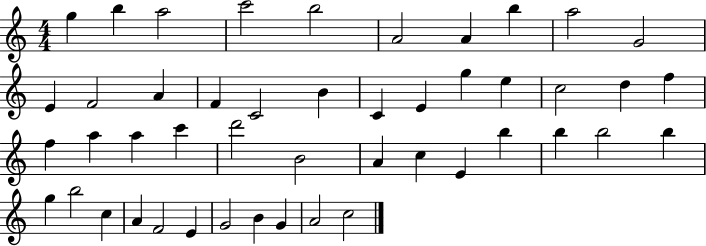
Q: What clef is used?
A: treble